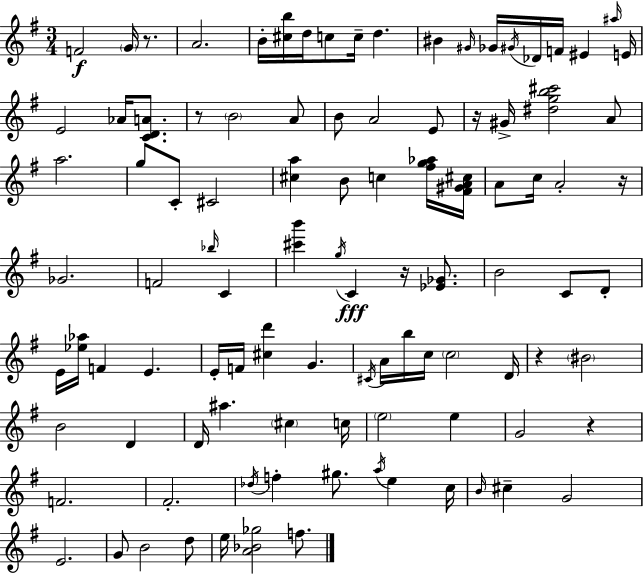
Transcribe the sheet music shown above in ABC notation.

X:1
T:
M:3/4
L:1/8
K:G
!f!=F4 G/2 z3/2 | A6 | .B/2 [^cb]/2 d/2 =c !tenuto!=c/2 d3 | ^B2 {^G/2} _G/2 {/^G/2} _D/2 =F/2 ^E2 {^a/2} =E/2 |
E4 _A/2 [CD=A]3/2 | z B4 A | B A4 E | z/2 !accent!^G/2 [^d=gb^c']4 A |
a6 | g .C ^C4 | [^ca]2 B =c2 [fg_a]/2 [F^G=A^c]/2 | A c/2 .A4 z/2 |
_G6 | =F4 {_b/2} C2 | [^c'b']2 {/g/2} !fff!=C2 z/2 [_E_G]3/2 | B4 C .D |
E/2 [_e_a]/2 =F2 =E3 | .E/2 =F/2 [^cd']2 G3 | {/^C/2} A/2 b/2 =c/2 =c4 D/2 | z2 ^B4 |
B4 D2 | D/2 ^a3 ^c2 =c/2 | e4 e2 | G4 z2 |
=F6 | .F6 | {/_d/2} .=f2 ^g3/2 {/a/2} e2 c/2 | {B/2} !tenuto!^c2 G4 |
E6 | G B4 d | e/2 [A_B_g]4 =f3/2 |]